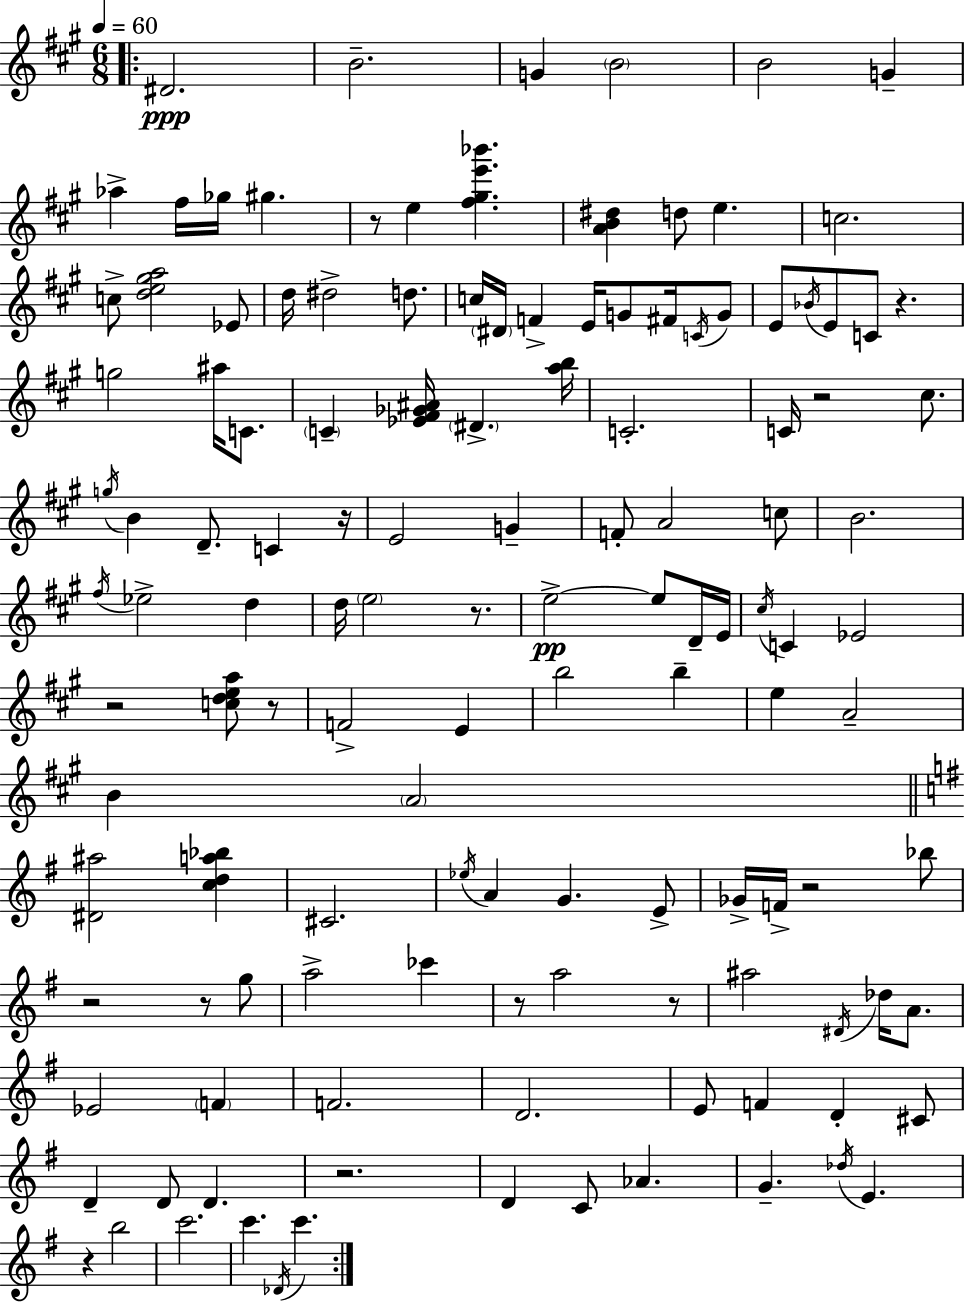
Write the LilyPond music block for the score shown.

{
  \clef treble
  \numericTimeSignature
  \time 6/8
  \key a \major
  \tempo 4 = 60
  \repeat volta 2 { \bar ".|:" dis'2.\ppp | b'2.-- | g'4 \parenthesize b'2 | b'2 g'4-- | \break aes''4-> fis''16 ges''16 gis''4. | r8 e''4 <fis'' gis'' e''' bes'''>4. | <a' b' dis''>4 d''8 e''4. | c''2. | \break c''8-> <d'' e'' gis'' a''>2 ees'8 | d''16 dis''2-> d''8. | c''16 \parenthesize dis'16 f'4-> e'16 g'8 fis'16 \acciaccatura { c'16 } g'8 | e'8 \acciaccatura { bes'16 } e'8 c'8 r4. | \break g''2 ais''16 c'8. | \parenthesize c'4-- <ees' fis' ges' ais'>16 \parenthesize dis'4.-> <a'' b''>16 | c'2.-. | c'16 r2 cis''8. | \break \acciaccatura { g''16 } b'4 d'8.-- c'4 r16 | e'2 g'4-- | f'8-. a'2 c''8 | b'2. | \break \acciaccatura { fis''16 } ees''2-> d''4 | d''16 \parenthesize e''2 r8. | e''2->~\pp e''8 d'16-- e'16 | \acciaccatura { cis''16 } c'4 ees'2 | \break r2 <c'' d'' e'' a''>8 r8 | f'2-> e'4 | b''2 b''4-- | e''4 a'2-- | \break b'4 \parenthesize a'2 | \bar "||" \break \key g \major <dis' ais''>2 <c'' d'' a'' bes''>4 | cis'2. | \acciaccatura { ees''16 } a'4 g'4. e'8-> | ges'16-> f'16-> r2 bes''8 | \break r2 r8 g''8 | a''2-> ces'''4 | r8 a''2 r8 | ais''2 \acciaccatura { dis'16 } des''16 a'8. | \break ees'2 \parenthesize f'4 | f'2. | d'2. | e'8 f'4 d'4-. cis'8 | \break d'4-- d'8 d'4. | r2. | d'4 c'8 aes'4. | g'4.-- \acciaccatura { des''16 } e'4. | \break r4 b''2 | c'''2. | c'''4. \acciaccatura { des'16 } c'''4. | }
}